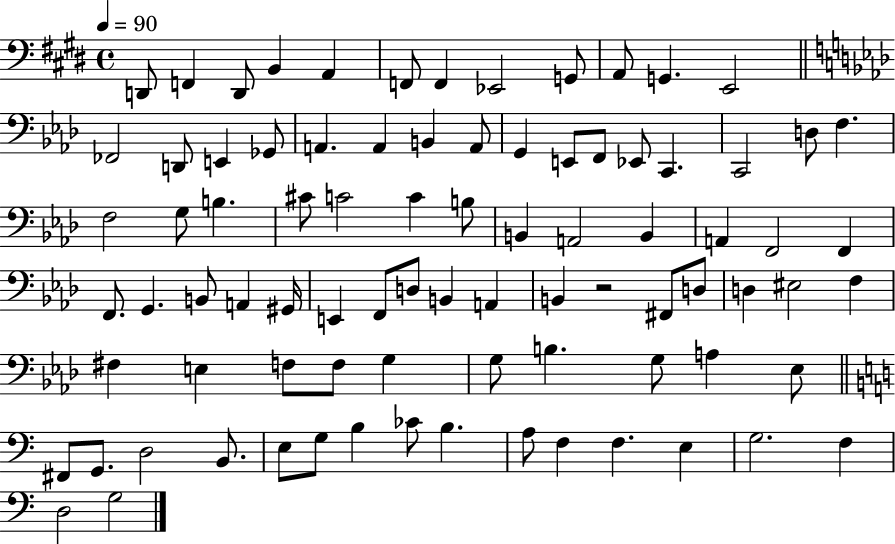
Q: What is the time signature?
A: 4/4